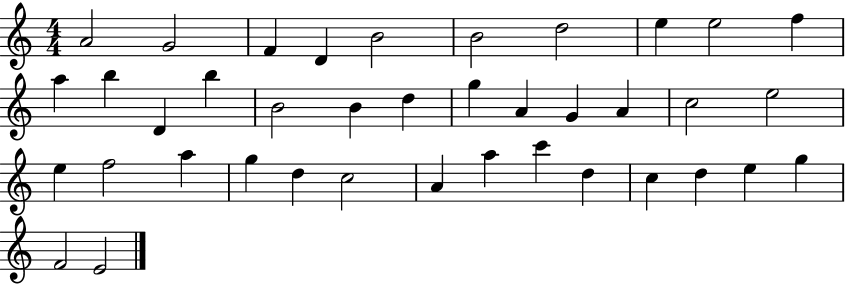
A4/h G4/h F4/q D4/q B4/h B4/h D5/h E5/q E5/h F5/q A5/q B5/q D4/q B5/q B4/h B4/q D5/q G5/q A4/q G4/q A4/q C5/h E5/h E5/q F5/h A5/q G5/q D5/q C5/h A4/q A5/q C6/q D5/q C5/q D5/q E5/q G5/q F4/h E4/h